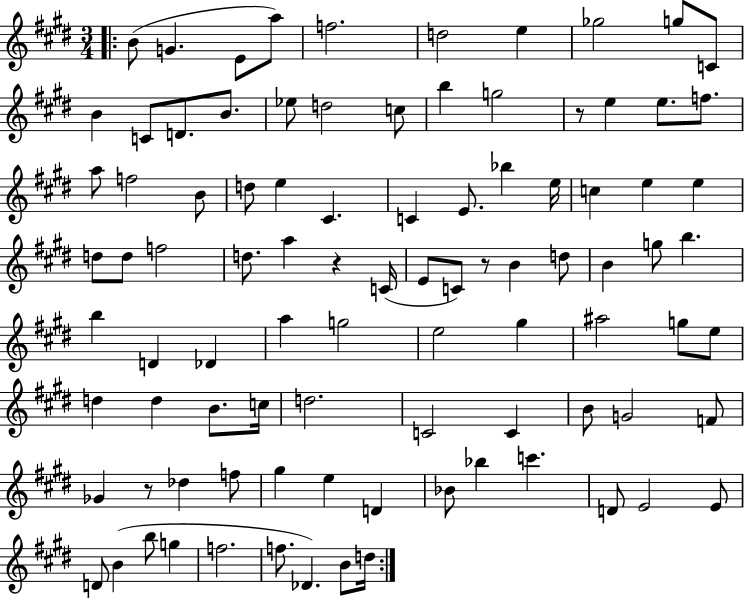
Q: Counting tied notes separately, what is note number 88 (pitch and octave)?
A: B4